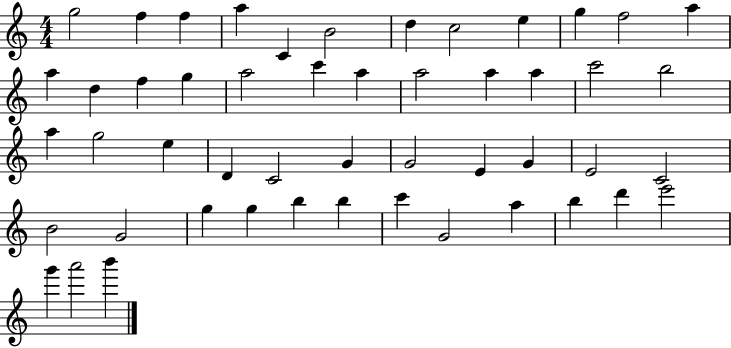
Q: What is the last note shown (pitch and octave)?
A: B6